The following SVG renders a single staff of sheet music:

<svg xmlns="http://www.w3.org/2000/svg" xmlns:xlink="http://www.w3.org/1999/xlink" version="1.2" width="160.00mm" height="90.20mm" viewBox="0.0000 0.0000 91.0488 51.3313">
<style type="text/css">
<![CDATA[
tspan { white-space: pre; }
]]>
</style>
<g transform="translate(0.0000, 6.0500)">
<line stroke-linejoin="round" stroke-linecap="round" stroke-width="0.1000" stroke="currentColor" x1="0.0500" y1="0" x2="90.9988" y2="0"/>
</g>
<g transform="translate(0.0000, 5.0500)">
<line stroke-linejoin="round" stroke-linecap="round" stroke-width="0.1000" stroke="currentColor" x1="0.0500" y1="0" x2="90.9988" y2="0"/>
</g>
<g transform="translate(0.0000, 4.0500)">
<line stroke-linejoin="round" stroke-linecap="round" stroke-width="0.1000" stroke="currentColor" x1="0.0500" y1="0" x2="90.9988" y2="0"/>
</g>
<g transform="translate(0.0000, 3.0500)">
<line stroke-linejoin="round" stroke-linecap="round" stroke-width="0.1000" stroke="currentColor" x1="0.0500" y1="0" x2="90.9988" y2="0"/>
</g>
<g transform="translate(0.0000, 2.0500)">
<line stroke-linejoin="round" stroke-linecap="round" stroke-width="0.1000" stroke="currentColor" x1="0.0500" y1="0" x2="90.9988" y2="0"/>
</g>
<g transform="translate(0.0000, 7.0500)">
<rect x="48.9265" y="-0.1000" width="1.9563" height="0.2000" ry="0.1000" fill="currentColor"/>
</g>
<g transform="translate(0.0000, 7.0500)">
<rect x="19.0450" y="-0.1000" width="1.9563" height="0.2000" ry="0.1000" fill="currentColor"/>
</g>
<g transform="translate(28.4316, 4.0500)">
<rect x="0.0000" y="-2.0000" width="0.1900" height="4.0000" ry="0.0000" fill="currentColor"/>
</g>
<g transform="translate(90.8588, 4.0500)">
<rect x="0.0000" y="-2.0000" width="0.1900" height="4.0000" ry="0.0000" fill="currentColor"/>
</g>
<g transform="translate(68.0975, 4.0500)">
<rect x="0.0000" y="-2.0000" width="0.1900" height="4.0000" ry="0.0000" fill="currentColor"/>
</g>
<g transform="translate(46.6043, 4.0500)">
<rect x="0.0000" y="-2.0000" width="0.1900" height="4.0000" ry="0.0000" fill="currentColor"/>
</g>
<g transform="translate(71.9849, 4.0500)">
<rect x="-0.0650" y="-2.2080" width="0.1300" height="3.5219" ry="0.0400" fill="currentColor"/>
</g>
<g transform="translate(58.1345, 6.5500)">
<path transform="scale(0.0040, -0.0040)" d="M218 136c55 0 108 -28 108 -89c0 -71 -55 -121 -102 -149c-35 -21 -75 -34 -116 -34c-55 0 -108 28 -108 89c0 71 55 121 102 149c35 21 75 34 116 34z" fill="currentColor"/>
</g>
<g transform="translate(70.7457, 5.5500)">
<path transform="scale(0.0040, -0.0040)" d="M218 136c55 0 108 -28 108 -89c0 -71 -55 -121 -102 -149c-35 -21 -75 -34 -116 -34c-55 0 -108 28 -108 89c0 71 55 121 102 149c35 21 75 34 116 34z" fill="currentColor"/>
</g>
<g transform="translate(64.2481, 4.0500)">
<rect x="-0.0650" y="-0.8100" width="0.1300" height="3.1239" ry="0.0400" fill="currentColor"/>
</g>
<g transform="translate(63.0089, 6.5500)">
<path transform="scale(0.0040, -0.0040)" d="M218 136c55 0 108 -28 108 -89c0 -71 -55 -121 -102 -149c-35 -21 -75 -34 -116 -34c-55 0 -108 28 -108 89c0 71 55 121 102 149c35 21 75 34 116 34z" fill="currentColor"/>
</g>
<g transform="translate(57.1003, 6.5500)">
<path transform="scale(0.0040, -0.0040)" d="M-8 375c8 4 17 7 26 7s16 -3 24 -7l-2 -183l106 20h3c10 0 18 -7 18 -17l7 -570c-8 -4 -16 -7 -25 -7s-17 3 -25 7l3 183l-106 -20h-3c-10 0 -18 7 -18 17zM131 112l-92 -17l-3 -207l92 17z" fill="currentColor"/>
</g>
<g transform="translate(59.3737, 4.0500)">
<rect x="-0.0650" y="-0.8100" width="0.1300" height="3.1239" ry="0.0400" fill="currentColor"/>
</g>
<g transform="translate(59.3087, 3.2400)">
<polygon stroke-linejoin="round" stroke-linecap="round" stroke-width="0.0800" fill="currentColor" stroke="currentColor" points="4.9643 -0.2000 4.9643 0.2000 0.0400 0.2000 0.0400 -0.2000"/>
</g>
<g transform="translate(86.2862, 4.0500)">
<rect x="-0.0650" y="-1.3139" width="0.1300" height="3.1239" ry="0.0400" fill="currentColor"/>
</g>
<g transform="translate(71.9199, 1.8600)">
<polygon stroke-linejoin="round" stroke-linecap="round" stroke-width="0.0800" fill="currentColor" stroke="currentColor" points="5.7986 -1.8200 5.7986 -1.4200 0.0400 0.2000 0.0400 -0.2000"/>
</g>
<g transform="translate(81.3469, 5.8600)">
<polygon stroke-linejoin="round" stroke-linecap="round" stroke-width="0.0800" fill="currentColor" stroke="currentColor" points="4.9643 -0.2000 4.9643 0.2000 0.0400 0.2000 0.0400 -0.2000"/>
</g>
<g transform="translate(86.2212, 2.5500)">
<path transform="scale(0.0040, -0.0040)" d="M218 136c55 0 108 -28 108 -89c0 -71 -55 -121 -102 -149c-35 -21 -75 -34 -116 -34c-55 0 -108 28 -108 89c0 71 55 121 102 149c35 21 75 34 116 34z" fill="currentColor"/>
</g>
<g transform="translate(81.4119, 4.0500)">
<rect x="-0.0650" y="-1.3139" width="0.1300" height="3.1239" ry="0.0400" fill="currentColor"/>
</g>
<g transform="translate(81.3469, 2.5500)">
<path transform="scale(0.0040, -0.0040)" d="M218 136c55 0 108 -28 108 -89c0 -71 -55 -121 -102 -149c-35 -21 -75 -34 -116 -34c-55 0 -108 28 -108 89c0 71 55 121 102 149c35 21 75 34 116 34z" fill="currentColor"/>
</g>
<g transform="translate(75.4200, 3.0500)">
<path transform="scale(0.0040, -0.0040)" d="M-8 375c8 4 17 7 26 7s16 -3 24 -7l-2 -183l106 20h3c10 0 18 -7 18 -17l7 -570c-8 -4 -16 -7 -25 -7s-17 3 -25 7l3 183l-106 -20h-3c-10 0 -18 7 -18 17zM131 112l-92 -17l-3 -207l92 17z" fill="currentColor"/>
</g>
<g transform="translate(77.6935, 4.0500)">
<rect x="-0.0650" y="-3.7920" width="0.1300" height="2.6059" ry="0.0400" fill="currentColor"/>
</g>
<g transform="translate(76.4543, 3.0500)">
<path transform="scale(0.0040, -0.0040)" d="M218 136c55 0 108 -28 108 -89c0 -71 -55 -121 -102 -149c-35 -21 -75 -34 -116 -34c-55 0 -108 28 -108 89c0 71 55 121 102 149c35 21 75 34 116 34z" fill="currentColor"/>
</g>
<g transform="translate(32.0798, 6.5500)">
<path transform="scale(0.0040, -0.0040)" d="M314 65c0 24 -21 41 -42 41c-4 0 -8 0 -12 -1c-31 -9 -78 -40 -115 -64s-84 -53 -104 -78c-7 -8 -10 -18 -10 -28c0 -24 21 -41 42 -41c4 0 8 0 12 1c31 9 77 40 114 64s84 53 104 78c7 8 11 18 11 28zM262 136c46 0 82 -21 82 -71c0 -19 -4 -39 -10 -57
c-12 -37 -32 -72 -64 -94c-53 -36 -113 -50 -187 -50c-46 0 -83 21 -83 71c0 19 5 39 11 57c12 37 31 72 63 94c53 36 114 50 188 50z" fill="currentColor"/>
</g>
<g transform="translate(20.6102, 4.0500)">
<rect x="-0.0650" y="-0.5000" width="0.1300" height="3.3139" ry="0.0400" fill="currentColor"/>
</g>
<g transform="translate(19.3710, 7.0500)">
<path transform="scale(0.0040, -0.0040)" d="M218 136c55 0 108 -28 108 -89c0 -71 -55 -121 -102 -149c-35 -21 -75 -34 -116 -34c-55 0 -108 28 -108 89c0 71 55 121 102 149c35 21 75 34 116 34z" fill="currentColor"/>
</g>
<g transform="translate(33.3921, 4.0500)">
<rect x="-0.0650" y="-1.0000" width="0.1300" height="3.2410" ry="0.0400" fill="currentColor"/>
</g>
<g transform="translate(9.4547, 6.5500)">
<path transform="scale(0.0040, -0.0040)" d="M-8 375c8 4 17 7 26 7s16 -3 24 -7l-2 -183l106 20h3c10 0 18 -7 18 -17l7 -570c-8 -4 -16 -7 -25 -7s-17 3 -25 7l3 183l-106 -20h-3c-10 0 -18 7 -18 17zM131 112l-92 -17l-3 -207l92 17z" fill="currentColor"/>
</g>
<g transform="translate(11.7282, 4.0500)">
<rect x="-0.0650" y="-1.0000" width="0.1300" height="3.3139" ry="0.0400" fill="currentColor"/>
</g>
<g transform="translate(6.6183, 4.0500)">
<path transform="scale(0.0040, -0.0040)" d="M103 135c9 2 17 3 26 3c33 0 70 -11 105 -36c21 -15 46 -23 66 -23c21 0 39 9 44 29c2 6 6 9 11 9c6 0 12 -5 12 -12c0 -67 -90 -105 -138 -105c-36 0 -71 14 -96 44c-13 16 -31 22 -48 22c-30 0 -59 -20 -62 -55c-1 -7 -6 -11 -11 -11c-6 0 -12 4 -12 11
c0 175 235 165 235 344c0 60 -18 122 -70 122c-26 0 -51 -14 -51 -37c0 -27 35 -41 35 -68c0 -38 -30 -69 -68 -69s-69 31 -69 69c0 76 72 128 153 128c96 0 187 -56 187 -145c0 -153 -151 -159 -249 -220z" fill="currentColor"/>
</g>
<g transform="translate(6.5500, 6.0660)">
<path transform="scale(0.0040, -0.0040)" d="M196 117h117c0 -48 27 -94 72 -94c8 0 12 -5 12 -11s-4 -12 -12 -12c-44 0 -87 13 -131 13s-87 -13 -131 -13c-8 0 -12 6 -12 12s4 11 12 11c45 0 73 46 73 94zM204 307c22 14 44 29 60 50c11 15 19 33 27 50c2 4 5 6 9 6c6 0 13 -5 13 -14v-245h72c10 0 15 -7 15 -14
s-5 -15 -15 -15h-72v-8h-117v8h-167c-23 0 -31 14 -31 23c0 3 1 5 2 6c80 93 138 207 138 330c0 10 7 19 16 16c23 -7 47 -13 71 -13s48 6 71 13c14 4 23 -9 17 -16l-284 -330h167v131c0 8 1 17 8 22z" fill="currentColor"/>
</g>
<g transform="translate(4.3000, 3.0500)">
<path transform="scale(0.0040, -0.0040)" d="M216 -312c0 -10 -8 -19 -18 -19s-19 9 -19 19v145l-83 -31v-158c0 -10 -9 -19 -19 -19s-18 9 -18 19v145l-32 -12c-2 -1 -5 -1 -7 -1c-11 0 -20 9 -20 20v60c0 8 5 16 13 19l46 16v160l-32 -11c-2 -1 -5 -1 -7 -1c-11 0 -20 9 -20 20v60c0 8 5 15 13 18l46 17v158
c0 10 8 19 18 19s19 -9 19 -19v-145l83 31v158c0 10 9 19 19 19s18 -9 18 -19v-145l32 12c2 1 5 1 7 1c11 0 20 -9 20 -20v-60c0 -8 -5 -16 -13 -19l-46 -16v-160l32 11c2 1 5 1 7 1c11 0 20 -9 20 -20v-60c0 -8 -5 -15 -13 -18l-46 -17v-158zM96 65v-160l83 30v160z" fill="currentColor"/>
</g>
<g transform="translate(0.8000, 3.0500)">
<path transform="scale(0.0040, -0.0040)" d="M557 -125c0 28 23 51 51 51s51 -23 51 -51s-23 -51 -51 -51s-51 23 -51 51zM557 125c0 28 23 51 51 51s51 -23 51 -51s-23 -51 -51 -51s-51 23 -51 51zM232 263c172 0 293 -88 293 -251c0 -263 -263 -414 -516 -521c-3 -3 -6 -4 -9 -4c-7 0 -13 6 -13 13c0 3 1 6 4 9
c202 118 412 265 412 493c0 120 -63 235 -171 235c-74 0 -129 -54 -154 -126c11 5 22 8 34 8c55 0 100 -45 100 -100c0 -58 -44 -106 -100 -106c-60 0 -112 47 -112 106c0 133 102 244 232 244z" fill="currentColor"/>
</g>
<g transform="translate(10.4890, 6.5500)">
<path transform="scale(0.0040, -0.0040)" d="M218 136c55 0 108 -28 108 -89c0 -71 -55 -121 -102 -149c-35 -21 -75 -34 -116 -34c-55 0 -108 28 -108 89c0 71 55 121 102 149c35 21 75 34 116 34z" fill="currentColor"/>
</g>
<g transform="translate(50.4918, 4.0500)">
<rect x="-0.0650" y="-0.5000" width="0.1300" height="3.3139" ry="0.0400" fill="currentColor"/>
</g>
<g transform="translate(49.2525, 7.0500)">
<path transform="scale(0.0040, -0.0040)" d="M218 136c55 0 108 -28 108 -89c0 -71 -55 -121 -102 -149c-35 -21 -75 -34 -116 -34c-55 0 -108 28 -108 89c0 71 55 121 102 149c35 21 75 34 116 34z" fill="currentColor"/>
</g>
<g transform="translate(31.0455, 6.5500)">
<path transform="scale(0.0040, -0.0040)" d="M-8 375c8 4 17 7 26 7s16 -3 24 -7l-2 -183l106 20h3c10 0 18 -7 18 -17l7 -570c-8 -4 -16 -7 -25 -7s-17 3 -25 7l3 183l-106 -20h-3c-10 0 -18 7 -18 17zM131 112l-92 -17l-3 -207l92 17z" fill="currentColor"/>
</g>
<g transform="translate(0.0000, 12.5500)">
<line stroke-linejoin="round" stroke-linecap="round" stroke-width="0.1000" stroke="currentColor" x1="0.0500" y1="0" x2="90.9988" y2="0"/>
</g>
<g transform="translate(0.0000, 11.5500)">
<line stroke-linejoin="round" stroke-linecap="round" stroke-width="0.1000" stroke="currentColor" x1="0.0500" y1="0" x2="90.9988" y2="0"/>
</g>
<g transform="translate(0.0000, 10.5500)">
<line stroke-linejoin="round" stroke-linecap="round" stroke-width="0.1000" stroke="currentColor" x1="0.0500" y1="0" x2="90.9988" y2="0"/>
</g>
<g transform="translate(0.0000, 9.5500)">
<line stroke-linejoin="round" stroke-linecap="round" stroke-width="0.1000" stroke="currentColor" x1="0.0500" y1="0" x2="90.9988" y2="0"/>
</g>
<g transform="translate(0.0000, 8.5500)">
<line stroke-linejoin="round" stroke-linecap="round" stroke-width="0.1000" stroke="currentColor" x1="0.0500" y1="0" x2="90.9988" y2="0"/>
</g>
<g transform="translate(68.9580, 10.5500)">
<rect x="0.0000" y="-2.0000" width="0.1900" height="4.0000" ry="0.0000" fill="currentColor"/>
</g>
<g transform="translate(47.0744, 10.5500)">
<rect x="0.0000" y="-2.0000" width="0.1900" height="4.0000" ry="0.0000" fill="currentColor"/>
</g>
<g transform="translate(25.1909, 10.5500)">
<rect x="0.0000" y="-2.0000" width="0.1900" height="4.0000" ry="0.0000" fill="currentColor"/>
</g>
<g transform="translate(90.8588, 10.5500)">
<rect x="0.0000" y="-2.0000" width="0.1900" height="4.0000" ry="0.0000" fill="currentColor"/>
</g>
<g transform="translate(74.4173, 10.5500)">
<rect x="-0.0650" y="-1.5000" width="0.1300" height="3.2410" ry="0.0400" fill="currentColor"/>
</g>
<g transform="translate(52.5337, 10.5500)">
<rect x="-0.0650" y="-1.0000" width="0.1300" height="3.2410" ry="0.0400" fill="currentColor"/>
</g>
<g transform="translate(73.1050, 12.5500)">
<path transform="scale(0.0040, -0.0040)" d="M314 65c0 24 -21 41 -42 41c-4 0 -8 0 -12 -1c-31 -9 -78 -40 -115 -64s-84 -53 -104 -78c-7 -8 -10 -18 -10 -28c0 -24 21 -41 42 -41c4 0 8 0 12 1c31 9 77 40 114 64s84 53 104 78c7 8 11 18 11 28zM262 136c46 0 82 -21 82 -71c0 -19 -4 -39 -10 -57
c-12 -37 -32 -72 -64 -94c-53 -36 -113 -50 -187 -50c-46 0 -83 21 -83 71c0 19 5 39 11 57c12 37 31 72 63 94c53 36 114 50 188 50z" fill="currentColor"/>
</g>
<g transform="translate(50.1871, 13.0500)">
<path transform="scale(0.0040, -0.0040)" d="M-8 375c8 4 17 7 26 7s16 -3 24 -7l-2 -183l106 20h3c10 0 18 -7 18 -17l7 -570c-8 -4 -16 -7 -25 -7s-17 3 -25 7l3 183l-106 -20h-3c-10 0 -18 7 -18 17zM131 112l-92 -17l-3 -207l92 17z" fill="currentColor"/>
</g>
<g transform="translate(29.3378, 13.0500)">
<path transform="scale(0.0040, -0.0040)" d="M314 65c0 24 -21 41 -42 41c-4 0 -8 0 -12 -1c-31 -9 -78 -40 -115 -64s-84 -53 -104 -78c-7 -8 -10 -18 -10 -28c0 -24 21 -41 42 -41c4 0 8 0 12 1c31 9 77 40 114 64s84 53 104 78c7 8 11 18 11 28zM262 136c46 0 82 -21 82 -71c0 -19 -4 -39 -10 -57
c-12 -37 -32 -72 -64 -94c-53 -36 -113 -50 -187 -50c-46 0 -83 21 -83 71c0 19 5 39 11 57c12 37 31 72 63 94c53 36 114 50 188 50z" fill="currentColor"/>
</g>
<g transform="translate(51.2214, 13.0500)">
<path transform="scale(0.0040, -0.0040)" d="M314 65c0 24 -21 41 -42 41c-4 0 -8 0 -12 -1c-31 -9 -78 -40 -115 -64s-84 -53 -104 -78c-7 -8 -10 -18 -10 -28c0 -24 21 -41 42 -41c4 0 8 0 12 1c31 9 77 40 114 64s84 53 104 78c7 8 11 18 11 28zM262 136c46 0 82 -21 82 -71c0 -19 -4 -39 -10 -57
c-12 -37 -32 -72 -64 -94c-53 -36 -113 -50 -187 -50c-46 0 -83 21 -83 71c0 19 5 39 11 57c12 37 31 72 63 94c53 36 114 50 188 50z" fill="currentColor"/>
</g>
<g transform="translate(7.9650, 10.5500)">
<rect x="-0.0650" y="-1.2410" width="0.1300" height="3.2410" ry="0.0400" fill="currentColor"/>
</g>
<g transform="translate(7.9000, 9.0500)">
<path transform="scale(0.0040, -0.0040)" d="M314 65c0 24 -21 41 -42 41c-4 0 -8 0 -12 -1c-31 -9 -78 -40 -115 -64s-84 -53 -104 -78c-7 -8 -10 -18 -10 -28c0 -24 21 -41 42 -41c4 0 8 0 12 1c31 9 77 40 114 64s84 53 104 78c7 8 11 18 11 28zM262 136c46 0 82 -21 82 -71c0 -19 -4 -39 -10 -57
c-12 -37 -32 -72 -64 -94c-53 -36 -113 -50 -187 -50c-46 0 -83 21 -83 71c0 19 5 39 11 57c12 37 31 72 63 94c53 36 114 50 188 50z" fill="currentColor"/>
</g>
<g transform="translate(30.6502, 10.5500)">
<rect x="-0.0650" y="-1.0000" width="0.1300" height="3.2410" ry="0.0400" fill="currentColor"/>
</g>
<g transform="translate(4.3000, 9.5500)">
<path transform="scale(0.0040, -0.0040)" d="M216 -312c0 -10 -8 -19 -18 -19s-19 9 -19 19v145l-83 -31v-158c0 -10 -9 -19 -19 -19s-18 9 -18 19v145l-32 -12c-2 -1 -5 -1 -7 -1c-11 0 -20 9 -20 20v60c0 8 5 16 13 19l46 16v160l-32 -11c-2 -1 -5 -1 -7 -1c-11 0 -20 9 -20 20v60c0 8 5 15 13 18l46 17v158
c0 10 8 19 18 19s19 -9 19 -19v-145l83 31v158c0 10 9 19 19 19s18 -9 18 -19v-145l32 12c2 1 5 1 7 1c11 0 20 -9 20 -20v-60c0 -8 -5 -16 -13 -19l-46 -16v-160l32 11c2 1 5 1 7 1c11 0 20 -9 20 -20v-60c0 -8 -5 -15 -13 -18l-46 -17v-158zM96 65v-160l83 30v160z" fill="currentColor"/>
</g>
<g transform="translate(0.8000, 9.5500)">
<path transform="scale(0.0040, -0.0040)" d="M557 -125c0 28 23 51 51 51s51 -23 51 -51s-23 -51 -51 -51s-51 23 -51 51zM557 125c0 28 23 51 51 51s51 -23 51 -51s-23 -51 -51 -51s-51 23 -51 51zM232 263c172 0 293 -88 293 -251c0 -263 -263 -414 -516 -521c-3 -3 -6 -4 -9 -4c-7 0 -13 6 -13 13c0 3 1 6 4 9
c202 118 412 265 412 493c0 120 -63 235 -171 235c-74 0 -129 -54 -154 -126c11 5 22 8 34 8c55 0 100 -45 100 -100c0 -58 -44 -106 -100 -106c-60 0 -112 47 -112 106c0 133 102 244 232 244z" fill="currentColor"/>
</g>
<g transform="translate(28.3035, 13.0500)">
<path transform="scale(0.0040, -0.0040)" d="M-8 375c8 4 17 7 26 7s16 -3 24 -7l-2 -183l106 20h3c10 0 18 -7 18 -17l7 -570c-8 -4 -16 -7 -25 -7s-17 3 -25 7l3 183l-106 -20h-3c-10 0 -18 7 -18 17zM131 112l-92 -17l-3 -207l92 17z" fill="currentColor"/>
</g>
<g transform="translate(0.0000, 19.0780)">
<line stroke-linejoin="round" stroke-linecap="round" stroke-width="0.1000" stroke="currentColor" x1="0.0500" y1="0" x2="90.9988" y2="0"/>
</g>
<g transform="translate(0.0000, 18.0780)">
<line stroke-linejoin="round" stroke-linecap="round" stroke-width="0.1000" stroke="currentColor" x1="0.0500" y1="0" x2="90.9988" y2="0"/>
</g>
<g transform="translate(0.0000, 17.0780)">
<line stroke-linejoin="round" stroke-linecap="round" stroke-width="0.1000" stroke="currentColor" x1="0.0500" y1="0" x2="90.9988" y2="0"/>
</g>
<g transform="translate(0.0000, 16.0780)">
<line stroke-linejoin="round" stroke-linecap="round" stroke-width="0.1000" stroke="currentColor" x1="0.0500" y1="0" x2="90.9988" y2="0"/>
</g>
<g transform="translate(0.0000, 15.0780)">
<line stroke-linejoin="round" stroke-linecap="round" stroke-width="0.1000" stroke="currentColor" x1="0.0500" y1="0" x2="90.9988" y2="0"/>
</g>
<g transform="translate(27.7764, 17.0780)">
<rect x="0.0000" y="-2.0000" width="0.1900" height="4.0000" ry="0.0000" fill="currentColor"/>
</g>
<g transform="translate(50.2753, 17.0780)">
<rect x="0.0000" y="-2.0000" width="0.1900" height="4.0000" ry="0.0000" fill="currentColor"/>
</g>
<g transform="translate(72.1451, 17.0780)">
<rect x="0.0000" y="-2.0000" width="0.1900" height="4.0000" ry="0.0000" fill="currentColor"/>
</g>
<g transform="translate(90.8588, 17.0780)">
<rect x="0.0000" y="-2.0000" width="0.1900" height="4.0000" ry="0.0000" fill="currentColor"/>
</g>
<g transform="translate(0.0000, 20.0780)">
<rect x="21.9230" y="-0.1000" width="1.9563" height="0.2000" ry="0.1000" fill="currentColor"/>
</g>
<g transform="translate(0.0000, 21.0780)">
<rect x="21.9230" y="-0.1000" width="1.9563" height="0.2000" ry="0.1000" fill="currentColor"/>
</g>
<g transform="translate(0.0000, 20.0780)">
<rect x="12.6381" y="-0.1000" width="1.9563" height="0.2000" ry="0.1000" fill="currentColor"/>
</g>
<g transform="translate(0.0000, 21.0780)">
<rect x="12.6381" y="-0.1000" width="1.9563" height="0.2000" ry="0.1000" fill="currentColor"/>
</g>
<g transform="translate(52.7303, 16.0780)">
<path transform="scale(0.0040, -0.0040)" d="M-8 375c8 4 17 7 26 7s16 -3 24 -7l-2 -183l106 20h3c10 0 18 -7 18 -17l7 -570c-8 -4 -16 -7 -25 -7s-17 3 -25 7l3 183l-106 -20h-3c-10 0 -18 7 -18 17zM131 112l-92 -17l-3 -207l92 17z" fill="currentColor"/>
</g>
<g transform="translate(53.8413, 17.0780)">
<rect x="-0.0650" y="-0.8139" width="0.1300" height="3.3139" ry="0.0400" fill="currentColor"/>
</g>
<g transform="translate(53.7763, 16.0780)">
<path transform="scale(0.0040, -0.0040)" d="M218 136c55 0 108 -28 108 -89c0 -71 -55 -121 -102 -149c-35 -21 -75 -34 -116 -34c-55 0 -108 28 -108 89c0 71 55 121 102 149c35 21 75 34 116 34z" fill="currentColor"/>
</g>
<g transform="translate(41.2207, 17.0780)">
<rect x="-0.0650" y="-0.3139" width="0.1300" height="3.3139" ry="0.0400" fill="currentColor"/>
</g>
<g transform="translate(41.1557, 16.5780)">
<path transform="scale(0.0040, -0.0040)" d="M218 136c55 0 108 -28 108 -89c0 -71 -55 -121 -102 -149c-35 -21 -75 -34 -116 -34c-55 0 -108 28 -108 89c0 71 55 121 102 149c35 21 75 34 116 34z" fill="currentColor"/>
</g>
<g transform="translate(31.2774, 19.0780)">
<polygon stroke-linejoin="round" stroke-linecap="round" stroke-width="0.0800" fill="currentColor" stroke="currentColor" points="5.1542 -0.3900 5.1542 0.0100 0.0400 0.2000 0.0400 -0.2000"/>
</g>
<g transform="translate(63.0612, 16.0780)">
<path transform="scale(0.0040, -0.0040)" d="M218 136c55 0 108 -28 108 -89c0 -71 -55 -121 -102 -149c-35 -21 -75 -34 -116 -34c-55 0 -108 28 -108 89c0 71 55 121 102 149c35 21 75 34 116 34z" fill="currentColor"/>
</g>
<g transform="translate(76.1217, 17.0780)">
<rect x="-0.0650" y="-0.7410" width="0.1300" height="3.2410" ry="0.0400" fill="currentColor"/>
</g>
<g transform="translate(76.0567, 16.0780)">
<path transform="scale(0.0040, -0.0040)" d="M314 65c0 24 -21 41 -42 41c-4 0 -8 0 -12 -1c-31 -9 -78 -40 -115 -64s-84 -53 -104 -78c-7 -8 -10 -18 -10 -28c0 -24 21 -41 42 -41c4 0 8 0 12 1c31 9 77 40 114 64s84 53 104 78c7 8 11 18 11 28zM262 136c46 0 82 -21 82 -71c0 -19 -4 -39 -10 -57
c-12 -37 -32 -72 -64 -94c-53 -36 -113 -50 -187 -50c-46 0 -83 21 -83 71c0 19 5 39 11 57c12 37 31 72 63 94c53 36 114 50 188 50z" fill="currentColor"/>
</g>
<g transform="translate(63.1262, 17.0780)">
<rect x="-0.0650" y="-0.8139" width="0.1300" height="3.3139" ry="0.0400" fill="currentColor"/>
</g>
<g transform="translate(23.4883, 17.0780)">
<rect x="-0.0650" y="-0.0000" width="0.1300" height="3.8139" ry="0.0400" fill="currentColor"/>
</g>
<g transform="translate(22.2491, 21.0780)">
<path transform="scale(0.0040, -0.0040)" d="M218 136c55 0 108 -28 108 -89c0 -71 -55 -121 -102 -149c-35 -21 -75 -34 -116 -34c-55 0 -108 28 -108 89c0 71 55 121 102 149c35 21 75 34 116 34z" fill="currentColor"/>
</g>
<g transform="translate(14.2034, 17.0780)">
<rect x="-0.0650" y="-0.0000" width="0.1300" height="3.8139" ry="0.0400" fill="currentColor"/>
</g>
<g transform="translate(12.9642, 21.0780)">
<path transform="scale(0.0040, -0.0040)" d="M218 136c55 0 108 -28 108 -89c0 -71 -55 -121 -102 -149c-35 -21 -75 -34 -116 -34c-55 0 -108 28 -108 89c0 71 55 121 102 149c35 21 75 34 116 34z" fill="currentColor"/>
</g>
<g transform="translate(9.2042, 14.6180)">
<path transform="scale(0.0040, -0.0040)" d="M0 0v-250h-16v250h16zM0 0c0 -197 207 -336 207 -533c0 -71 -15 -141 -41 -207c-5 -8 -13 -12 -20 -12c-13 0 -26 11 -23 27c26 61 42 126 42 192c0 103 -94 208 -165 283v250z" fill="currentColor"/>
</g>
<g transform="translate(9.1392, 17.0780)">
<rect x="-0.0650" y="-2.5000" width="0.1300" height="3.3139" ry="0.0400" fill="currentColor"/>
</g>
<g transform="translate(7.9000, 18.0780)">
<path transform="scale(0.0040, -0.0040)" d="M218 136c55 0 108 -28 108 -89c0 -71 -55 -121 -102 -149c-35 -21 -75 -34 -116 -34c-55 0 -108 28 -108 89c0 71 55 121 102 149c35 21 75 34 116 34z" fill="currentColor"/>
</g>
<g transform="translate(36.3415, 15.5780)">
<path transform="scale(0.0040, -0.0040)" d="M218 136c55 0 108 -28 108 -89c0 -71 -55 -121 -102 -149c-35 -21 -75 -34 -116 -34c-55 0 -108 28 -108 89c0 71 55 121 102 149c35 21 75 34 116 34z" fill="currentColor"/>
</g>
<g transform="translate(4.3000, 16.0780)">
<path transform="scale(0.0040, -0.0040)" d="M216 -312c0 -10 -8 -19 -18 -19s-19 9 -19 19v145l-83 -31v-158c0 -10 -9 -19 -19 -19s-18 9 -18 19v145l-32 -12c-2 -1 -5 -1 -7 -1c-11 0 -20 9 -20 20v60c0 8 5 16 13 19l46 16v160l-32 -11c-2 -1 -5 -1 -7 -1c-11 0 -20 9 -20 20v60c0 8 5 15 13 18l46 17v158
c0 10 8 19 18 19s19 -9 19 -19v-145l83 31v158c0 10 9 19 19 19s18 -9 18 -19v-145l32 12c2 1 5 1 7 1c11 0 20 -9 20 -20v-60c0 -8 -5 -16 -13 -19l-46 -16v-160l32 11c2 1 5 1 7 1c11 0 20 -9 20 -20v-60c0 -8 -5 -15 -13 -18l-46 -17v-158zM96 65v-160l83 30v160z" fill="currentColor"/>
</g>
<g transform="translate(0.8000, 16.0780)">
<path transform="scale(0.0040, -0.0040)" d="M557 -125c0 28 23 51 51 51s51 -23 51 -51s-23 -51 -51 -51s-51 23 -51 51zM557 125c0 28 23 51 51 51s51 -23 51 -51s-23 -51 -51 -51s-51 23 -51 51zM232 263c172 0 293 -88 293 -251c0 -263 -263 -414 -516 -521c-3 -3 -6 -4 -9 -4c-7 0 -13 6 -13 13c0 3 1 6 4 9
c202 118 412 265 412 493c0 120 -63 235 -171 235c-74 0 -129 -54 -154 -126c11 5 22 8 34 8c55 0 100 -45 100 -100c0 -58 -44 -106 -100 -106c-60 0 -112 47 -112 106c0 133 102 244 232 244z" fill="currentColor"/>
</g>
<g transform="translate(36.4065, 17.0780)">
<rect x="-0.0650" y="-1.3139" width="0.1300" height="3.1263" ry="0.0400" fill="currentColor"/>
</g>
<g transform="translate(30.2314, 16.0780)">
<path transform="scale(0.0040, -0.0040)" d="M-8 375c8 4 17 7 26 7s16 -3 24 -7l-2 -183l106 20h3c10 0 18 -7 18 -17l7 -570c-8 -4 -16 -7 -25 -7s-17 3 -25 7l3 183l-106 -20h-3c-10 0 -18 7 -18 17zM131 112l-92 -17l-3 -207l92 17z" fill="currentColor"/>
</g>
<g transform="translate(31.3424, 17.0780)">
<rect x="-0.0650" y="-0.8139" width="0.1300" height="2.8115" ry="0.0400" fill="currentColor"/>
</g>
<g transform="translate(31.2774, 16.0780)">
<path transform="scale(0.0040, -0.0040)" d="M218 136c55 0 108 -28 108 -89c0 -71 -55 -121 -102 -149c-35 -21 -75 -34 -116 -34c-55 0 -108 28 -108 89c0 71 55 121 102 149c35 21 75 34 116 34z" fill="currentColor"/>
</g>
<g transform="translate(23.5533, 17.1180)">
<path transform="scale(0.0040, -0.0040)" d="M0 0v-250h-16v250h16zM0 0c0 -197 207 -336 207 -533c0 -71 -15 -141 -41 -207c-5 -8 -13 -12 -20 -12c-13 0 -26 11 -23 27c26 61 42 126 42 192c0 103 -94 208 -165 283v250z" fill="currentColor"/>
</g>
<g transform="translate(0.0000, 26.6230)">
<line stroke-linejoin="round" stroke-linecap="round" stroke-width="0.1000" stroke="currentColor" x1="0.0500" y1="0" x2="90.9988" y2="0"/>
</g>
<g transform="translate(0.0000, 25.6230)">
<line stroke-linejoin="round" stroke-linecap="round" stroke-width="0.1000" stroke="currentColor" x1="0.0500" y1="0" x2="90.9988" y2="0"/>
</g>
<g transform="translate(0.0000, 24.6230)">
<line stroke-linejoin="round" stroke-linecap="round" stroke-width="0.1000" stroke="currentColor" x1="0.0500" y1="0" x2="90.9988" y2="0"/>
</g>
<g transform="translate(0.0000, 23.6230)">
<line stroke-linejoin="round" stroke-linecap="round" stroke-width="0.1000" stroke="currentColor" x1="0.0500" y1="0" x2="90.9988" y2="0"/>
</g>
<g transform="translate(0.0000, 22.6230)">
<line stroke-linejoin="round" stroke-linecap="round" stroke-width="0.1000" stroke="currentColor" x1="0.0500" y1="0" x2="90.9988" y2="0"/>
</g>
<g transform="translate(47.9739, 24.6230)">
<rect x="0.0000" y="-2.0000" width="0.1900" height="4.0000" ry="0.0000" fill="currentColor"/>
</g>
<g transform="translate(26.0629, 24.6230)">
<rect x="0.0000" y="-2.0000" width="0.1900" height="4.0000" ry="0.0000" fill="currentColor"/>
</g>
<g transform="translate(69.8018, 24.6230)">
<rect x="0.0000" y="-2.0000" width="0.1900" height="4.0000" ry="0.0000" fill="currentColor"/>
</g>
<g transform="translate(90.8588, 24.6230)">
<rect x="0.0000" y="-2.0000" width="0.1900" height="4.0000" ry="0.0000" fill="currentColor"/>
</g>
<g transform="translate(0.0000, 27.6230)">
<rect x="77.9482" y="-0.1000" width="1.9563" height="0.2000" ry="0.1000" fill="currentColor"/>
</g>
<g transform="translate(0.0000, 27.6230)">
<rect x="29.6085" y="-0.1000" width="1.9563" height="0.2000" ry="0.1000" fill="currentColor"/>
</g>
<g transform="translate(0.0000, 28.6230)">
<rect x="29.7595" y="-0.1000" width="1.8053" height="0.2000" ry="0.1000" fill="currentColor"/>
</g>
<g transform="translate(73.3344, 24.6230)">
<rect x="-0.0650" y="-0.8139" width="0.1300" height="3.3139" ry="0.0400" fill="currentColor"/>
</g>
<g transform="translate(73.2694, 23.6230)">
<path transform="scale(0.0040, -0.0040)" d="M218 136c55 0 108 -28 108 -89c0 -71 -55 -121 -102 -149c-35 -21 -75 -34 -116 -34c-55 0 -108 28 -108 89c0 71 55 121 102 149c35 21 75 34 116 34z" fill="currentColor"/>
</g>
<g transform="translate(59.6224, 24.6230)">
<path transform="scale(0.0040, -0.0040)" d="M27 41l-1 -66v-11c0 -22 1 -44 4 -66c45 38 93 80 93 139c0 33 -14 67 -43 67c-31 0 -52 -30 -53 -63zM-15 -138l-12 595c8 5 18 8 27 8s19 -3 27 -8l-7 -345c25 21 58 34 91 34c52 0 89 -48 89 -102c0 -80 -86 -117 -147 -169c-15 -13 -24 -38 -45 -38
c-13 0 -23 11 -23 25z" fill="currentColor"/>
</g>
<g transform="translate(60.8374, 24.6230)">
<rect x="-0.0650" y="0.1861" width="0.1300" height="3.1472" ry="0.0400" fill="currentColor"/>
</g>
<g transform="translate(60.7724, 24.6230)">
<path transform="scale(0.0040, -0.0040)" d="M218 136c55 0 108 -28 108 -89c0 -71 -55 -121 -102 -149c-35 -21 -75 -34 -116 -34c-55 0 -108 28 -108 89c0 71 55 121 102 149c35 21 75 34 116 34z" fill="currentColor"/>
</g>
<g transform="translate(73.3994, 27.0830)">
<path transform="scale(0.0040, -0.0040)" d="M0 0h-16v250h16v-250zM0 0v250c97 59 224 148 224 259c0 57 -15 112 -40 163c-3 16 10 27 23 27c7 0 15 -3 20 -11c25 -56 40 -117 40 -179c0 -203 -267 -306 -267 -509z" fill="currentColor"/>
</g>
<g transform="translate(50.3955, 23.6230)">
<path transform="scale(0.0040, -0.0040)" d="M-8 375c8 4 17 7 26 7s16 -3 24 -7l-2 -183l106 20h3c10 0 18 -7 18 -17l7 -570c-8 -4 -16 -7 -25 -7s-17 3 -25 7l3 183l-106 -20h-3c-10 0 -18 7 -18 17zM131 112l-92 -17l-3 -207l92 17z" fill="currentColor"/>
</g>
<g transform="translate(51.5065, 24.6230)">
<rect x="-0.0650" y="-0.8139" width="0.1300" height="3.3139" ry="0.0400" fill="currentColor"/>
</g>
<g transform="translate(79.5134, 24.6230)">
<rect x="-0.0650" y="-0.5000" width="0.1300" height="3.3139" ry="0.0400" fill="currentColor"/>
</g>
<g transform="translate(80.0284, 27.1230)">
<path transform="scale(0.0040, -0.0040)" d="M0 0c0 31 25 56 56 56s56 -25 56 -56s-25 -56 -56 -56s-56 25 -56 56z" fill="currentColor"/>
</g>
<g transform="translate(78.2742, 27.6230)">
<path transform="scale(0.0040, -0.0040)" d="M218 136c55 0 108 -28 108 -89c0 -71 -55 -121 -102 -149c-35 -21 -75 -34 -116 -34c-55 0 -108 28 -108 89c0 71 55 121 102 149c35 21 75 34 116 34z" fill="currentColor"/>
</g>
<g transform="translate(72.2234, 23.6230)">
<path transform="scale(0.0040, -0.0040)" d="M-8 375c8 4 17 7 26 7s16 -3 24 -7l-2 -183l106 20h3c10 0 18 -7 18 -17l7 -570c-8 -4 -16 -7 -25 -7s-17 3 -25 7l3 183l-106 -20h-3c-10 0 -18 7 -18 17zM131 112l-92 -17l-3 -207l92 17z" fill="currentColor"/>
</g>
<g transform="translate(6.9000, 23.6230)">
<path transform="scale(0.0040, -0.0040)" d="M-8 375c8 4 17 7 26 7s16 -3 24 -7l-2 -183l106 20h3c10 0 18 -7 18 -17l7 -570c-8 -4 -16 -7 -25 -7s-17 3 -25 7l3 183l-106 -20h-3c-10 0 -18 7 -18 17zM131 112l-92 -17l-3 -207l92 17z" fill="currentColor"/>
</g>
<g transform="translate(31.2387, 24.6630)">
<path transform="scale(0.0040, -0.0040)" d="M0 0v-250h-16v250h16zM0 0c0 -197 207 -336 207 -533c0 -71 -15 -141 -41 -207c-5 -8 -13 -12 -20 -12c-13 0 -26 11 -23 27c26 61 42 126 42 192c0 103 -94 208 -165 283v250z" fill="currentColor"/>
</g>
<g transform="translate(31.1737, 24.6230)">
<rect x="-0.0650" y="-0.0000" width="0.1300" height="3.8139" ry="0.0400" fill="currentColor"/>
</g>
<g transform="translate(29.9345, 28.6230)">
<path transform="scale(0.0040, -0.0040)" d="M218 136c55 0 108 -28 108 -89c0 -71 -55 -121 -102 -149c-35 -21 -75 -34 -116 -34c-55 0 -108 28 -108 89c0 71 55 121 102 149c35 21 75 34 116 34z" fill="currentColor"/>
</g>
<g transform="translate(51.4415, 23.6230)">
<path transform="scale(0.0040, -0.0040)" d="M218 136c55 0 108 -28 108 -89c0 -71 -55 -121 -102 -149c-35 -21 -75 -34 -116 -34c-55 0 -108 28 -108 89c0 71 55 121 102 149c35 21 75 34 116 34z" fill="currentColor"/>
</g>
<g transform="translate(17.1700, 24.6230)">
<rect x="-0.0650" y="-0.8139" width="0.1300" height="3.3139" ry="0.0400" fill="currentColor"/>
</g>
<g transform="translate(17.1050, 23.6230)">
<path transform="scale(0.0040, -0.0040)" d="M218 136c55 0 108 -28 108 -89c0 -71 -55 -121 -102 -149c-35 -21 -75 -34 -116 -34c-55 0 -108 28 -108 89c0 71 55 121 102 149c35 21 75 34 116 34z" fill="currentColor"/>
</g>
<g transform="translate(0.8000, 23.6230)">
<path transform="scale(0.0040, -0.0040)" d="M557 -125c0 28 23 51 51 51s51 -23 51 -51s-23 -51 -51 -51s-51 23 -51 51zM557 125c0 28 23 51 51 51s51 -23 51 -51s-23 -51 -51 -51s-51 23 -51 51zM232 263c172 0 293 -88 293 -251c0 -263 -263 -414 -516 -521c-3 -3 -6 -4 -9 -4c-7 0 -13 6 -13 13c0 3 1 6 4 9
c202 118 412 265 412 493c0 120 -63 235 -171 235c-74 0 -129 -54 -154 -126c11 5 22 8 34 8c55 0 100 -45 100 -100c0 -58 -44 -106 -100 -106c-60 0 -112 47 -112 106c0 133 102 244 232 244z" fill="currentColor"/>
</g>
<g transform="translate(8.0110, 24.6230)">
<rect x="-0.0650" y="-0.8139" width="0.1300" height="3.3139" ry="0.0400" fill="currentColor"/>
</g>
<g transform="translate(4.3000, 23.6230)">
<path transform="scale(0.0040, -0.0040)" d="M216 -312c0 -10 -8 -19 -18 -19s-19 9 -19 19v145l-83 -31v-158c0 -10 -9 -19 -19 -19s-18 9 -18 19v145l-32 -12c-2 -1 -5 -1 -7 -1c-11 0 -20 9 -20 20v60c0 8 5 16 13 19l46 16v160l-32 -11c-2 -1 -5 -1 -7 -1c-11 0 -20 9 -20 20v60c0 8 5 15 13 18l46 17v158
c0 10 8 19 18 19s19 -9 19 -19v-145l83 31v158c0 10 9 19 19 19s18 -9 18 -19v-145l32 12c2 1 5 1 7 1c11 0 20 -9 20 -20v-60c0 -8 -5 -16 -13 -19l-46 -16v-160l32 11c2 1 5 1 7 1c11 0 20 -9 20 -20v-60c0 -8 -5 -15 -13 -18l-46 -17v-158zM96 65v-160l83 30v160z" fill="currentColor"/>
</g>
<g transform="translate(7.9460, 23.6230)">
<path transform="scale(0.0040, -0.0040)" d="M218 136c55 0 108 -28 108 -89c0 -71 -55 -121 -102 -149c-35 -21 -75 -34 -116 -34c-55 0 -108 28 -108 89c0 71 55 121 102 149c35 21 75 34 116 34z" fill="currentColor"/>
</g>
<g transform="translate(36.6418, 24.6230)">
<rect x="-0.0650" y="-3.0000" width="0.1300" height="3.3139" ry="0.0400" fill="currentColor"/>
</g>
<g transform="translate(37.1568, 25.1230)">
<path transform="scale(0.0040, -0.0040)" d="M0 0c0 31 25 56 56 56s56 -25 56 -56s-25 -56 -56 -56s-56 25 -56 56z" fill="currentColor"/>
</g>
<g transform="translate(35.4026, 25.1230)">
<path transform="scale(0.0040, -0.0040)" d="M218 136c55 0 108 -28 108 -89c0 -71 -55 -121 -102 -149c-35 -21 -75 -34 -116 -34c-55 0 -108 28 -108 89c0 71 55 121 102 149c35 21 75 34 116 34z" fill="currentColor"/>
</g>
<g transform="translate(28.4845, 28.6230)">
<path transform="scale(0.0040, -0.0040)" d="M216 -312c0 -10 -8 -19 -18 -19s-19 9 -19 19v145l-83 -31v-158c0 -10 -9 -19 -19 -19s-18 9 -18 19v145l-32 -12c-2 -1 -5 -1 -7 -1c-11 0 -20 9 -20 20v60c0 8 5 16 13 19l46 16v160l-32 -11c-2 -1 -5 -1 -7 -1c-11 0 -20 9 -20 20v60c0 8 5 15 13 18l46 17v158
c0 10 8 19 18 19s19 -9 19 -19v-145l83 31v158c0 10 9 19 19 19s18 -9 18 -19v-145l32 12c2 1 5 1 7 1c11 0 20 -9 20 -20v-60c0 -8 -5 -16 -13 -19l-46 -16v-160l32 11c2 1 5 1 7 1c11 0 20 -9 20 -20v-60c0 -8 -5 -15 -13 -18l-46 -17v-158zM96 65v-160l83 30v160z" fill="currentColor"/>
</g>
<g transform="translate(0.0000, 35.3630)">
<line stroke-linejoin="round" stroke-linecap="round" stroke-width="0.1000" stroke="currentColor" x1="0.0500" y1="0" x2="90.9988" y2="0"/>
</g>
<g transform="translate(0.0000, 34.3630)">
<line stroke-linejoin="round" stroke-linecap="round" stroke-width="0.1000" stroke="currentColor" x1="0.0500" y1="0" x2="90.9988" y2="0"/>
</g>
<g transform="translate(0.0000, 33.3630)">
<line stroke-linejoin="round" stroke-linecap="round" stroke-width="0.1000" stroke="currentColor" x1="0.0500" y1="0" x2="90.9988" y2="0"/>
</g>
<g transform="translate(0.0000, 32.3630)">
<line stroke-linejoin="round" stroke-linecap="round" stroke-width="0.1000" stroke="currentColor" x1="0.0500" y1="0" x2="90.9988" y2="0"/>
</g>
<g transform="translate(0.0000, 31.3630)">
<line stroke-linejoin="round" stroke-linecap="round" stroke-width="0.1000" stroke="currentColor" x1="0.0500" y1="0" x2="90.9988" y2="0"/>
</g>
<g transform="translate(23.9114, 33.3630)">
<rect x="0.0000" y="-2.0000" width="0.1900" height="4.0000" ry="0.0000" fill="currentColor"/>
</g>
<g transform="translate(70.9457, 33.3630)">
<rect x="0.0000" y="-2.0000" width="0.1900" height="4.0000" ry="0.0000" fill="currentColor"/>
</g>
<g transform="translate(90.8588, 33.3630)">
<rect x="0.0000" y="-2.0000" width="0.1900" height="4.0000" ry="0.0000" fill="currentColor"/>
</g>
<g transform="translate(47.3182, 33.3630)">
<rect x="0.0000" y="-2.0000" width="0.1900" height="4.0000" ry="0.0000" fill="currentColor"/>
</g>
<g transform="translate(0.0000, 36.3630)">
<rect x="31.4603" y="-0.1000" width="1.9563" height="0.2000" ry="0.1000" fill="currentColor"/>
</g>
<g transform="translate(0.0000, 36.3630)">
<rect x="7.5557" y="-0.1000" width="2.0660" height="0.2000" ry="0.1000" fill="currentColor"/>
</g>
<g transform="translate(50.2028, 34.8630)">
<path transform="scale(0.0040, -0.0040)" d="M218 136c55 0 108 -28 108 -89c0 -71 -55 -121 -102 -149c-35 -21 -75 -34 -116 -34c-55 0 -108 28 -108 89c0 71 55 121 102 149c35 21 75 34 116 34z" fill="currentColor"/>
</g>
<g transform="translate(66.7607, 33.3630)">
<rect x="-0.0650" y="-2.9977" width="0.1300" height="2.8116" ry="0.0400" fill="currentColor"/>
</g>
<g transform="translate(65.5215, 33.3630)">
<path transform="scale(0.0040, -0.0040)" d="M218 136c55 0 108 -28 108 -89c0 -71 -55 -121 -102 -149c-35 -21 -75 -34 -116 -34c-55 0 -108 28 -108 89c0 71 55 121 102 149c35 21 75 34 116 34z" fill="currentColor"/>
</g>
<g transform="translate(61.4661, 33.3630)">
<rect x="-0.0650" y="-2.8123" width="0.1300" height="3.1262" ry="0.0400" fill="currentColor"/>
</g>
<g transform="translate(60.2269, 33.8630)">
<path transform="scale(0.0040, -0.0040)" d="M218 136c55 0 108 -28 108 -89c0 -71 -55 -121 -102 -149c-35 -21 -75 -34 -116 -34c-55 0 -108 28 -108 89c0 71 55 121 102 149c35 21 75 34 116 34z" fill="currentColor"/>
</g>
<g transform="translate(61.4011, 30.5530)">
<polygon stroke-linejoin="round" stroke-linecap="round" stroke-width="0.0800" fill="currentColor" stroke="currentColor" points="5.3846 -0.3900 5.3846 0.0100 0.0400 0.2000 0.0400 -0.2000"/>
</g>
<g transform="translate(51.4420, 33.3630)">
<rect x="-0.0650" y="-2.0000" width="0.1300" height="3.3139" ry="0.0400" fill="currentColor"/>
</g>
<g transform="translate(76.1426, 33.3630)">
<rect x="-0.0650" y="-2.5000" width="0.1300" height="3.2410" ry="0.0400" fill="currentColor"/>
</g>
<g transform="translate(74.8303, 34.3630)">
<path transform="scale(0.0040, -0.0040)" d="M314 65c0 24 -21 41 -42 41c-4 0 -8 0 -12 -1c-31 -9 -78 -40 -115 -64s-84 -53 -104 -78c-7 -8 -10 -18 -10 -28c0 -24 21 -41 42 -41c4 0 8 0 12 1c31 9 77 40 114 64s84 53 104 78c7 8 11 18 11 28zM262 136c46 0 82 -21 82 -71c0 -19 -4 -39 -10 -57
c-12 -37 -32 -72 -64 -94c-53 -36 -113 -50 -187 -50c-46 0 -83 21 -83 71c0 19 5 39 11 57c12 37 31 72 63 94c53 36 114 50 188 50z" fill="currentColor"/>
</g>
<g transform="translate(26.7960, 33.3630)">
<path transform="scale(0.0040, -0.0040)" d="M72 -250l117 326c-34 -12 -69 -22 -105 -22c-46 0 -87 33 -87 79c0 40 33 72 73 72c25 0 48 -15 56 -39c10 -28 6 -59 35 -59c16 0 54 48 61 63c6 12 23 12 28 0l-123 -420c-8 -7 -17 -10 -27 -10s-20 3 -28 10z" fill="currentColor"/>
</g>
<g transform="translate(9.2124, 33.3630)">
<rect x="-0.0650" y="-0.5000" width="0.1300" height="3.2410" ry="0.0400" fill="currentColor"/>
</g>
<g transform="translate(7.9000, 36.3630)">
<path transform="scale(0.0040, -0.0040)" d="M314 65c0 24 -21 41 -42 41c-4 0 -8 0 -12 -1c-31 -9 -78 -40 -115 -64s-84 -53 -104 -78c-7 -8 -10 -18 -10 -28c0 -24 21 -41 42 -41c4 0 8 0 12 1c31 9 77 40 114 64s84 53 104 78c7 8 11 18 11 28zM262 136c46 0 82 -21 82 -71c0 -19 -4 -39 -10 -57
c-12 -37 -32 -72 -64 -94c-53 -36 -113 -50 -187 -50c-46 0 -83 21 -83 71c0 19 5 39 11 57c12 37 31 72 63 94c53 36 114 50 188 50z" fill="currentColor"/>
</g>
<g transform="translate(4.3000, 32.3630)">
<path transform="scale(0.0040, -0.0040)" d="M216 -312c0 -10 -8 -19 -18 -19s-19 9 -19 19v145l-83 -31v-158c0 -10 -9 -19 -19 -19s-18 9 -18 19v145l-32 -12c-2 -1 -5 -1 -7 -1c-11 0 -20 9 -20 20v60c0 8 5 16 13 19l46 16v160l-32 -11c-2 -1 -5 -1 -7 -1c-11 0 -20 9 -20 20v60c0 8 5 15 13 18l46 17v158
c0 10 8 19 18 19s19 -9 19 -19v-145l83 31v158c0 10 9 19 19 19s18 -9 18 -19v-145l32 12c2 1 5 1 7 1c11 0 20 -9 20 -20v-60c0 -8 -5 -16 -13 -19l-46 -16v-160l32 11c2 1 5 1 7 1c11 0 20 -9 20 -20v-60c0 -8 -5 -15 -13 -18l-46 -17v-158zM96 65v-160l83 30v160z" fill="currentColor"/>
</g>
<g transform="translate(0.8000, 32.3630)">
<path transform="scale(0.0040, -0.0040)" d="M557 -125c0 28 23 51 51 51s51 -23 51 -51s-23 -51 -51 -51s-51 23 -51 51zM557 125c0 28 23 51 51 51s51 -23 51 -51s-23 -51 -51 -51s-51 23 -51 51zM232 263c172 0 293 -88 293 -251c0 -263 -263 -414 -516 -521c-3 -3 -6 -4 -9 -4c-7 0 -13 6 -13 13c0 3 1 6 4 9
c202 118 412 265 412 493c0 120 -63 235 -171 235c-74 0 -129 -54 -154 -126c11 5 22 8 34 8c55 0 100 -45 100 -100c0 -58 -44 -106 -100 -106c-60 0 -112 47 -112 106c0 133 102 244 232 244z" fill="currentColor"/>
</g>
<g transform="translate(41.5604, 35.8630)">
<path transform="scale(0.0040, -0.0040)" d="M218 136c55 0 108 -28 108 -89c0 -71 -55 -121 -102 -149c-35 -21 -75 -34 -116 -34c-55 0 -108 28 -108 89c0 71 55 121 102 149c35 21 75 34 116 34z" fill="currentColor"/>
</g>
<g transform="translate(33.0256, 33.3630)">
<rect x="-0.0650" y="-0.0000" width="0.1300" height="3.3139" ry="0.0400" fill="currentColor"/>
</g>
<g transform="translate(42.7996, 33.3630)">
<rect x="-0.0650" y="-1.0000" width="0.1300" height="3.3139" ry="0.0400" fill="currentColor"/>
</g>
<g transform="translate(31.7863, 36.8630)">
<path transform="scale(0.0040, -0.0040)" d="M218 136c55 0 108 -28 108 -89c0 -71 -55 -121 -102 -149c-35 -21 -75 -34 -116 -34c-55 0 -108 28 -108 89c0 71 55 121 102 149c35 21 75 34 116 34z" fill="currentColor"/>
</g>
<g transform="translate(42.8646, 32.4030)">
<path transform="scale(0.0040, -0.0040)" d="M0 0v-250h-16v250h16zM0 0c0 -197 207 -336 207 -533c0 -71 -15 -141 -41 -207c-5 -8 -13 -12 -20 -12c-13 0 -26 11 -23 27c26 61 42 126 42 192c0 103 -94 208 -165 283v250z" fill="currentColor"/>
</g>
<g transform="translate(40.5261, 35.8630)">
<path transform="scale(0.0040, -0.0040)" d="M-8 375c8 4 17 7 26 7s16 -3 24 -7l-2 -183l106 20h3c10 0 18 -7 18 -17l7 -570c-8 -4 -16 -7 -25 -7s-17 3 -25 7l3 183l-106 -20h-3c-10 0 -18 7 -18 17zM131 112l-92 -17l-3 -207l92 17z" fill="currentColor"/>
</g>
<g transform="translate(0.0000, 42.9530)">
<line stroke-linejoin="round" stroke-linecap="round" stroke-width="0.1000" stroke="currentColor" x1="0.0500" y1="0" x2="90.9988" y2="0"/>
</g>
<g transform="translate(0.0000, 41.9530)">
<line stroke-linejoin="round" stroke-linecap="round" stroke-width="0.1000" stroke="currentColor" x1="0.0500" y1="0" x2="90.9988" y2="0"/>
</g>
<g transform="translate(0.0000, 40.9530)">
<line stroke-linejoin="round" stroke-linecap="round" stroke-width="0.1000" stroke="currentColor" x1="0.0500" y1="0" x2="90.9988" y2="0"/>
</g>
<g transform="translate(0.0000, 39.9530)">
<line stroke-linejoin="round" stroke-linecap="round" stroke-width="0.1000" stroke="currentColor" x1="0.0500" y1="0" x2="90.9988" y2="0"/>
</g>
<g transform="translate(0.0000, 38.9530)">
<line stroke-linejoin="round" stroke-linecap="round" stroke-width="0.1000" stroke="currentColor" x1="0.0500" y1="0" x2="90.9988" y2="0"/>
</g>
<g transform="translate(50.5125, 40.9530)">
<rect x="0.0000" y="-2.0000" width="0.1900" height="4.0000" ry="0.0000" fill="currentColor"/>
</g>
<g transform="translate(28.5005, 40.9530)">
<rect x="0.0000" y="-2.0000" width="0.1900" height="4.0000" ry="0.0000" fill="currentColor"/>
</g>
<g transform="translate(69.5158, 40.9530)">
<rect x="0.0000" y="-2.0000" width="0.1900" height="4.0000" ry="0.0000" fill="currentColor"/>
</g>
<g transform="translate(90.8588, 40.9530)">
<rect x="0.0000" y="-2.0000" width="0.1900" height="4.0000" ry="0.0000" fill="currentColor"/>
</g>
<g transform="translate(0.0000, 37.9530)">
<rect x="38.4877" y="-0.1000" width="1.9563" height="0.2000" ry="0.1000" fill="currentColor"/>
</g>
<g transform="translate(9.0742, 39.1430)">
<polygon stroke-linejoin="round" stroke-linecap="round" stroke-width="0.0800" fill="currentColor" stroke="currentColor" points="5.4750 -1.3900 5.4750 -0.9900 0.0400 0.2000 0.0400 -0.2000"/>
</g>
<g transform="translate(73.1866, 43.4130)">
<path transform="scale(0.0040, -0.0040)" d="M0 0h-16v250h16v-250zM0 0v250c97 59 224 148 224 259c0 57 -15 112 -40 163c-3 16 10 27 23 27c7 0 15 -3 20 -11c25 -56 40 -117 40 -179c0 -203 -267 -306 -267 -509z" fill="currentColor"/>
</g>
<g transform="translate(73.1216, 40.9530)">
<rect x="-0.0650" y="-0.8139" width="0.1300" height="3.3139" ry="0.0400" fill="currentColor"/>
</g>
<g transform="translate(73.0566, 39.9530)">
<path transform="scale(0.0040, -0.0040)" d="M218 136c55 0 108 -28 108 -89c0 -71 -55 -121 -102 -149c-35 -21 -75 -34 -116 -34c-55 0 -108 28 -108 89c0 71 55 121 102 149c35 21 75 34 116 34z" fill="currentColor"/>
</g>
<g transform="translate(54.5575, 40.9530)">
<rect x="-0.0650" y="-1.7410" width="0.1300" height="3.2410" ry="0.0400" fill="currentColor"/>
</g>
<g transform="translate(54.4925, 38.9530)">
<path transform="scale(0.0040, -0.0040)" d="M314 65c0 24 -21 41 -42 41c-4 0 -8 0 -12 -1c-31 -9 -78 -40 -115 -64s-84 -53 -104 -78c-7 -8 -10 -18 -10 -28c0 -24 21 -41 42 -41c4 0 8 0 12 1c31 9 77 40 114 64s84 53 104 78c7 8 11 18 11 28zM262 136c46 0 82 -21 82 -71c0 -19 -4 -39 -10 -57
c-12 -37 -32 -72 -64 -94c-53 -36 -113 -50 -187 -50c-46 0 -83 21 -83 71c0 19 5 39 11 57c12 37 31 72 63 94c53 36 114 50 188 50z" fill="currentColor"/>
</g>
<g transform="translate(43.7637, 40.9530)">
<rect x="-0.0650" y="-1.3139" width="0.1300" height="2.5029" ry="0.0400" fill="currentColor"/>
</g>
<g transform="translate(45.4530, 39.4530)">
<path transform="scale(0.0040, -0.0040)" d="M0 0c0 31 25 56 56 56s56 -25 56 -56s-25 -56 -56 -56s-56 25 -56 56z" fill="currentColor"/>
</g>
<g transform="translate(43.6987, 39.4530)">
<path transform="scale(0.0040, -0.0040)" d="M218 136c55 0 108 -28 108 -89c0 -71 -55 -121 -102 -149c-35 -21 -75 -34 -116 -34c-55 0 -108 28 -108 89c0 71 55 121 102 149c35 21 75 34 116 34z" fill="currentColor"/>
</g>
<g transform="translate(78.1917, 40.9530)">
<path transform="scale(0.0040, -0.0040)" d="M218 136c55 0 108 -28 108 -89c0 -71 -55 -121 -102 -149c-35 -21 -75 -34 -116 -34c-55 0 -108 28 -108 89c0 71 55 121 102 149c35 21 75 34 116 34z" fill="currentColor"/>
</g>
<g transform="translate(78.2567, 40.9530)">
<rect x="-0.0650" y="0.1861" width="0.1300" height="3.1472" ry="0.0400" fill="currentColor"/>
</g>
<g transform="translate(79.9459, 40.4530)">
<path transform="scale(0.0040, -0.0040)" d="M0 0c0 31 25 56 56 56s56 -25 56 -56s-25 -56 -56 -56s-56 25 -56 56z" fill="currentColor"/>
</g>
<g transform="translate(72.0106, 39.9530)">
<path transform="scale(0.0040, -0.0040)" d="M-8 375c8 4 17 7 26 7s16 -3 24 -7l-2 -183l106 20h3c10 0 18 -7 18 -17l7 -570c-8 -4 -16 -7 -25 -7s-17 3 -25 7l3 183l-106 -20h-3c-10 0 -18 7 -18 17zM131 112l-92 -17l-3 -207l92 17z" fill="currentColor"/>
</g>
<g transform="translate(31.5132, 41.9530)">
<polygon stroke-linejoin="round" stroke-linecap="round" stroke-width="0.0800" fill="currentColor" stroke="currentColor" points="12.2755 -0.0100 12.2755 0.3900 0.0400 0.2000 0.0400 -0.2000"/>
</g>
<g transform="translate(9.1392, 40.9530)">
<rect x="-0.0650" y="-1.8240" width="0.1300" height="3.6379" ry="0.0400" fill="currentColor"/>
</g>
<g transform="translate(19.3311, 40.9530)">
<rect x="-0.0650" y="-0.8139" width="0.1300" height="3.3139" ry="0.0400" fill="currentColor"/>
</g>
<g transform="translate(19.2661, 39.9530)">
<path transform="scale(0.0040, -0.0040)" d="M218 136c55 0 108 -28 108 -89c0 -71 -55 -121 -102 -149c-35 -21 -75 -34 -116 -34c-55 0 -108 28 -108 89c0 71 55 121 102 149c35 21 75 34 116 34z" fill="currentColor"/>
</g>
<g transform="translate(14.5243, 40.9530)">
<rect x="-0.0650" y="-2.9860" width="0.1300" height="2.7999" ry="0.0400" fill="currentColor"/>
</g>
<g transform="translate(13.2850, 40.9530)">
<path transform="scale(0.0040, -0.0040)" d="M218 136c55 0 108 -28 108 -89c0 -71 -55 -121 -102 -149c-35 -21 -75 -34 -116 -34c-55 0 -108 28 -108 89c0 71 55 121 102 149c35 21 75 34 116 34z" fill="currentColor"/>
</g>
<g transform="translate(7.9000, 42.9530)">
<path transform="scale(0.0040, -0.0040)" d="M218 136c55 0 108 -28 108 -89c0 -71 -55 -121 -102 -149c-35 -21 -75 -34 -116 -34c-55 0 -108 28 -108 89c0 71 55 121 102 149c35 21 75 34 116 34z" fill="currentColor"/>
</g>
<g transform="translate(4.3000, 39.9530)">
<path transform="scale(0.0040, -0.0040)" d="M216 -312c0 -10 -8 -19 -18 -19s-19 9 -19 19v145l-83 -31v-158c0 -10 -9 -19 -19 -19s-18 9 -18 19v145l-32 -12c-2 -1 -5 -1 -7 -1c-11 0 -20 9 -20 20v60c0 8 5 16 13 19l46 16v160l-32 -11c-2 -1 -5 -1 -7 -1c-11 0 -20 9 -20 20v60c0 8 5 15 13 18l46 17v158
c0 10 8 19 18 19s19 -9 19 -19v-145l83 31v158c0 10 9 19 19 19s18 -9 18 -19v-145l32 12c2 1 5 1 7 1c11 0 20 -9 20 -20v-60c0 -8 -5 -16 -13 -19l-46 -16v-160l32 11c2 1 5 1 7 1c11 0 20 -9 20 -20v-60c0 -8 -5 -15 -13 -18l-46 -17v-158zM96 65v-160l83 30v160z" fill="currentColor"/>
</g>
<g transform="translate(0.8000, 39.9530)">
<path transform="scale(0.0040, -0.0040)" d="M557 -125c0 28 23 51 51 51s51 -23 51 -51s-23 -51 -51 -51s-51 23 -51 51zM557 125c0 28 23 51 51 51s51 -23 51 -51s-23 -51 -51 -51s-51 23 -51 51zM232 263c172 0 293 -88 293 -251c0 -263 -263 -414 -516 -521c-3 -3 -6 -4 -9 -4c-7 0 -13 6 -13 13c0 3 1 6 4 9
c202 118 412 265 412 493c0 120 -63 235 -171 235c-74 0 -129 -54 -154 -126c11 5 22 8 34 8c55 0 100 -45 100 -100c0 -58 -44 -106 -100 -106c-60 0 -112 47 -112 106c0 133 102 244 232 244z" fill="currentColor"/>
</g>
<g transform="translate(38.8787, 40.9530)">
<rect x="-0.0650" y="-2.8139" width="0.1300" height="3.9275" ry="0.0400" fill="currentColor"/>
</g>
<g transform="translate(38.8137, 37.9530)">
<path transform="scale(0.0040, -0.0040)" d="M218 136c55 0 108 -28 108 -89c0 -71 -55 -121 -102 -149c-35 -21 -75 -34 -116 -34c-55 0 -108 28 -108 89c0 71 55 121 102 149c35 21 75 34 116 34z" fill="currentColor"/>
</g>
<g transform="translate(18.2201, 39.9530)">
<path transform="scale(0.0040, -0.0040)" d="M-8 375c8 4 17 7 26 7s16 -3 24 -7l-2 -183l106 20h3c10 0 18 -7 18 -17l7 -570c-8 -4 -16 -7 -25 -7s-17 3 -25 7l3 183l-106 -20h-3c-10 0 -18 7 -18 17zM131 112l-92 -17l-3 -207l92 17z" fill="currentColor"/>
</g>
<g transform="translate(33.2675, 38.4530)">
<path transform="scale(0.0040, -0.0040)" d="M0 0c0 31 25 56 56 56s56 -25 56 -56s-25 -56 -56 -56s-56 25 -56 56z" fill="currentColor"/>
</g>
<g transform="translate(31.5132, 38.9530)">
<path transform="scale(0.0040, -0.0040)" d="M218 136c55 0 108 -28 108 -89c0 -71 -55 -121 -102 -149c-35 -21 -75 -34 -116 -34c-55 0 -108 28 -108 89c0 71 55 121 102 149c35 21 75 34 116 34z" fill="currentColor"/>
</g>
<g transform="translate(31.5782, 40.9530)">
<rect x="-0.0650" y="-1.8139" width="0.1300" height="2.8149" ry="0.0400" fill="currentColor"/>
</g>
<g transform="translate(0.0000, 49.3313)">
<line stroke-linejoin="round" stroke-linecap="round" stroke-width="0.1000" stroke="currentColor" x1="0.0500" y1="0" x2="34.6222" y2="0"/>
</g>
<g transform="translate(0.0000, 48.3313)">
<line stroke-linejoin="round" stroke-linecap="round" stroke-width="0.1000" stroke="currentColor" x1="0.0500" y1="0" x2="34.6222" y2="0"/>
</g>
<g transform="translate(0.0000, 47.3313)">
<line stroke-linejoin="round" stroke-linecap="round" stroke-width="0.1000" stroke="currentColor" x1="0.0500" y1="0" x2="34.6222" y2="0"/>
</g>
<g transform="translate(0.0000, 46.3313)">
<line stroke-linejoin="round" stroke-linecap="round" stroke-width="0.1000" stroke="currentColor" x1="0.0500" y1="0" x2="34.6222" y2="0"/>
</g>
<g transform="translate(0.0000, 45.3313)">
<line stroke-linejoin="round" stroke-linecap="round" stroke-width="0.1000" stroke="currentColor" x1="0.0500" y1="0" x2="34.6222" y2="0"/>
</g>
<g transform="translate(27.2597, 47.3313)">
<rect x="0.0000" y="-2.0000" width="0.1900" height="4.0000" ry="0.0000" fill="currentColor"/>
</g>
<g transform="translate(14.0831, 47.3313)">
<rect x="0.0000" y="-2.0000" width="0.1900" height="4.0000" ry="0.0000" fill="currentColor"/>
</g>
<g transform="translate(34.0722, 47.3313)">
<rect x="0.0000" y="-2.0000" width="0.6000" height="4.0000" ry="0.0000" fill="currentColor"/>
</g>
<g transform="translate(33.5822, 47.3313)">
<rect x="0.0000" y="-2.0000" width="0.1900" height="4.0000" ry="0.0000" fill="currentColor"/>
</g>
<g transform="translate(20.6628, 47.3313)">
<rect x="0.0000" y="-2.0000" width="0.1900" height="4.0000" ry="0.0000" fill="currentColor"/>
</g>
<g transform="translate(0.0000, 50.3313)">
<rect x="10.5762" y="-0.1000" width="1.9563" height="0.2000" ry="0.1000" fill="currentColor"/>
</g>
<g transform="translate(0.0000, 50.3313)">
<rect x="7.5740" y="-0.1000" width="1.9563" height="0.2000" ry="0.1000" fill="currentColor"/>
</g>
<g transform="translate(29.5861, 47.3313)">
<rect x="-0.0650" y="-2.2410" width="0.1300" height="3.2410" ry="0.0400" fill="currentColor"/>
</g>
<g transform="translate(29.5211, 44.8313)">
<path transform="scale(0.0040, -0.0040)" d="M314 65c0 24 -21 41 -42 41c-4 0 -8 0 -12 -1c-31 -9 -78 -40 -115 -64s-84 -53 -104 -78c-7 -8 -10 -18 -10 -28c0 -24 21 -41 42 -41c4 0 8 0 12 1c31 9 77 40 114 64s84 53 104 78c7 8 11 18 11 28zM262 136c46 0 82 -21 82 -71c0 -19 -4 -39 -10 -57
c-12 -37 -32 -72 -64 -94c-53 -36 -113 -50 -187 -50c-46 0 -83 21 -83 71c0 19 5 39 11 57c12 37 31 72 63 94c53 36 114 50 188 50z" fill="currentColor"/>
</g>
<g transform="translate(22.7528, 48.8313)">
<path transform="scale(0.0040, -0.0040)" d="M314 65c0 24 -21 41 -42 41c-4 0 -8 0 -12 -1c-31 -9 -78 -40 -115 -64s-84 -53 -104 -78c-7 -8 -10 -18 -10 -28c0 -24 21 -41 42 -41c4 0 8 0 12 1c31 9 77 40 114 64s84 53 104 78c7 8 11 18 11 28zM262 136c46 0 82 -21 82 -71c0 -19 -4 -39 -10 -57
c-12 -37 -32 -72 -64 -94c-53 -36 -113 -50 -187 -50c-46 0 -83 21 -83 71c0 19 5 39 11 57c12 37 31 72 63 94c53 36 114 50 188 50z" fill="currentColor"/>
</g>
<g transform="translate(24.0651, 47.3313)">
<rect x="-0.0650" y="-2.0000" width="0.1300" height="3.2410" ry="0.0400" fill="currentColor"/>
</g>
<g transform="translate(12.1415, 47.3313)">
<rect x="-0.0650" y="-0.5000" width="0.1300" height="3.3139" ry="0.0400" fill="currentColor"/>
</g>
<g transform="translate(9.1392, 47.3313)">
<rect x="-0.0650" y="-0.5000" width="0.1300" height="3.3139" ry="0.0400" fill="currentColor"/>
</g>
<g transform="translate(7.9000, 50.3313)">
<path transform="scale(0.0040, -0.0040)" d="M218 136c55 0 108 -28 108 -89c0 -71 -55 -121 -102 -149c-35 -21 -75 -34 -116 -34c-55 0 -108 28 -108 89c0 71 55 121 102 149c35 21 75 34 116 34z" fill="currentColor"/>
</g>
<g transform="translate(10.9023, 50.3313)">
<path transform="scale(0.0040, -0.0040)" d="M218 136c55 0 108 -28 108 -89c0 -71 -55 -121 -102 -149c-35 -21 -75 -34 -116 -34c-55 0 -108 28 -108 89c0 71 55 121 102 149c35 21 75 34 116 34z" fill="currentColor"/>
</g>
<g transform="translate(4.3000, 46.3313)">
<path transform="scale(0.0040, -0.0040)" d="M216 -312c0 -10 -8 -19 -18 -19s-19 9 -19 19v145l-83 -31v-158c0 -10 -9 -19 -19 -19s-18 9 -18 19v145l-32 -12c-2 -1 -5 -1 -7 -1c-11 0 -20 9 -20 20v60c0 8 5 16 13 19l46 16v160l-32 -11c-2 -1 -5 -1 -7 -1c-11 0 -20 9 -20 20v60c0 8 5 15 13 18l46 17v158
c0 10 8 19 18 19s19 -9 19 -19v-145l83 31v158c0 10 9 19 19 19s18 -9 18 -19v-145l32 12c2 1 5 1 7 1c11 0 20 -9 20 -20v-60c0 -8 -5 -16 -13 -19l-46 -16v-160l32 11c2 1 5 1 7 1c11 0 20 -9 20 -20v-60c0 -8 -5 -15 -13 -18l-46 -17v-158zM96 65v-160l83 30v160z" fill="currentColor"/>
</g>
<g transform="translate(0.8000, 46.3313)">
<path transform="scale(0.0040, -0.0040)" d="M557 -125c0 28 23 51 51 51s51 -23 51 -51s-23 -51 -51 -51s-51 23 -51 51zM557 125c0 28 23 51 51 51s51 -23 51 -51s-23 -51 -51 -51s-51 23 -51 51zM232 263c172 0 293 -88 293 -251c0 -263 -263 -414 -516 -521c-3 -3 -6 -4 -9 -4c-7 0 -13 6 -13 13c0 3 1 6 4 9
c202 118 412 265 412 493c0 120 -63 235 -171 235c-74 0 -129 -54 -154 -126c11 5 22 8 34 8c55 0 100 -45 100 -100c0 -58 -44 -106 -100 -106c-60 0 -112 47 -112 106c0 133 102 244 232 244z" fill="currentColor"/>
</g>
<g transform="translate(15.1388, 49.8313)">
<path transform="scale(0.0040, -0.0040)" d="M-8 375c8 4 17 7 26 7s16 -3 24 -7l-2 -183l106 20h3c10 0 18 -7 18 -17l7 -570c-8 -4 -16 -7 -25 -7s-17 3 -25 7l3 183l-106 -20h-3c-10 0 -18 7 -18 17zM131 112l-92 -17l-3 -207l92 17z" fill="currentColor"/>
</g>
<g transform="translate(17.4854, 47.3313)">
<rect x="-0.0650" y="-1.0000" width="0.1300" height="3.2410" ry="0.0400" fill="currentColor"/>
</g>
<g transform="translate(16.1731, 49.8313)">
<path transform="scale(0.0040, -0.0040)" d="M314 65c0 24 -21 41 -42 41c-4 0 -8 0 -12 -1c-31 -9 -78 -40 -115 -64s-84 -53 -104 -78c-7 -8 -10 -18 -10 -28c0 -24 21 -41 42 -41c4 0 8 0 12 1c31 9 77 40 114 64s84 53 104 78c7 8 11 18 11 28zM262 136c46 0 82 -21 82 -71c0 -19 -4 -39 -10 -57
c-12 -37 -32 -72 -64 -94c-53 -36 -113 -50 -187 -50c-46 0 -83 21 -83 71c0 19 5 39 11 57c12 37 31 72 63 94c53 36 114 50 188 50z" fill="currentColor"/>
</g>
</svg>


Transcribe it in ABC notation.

X:1
T:
M:2/4
L:1/8
K:G clef=bass
=F,,2 E,,2 | =F,,4 | E,,2 =F,, =F,, | A,, =F, G, G, |
G,4 | =F,,4 | =F,,4 | G,,4 |
B,, C,,2 C,, | =F, G, E,2 | =F,2 =F,2 | F,4 |
=F,2 =F,2 | ^C,, =C,3 | =F,2 _D,2 | =F, E,,3 |
E,,4 | z D,,2 =F,, | A,,2 C, D, | B,,4 |
G,, D, =F,2 | A,3/2 C G,3/2 | A,4 | =F, D,3 |
E,,2 E,,2 | =F,,4 | A,,4 | B,4 |]